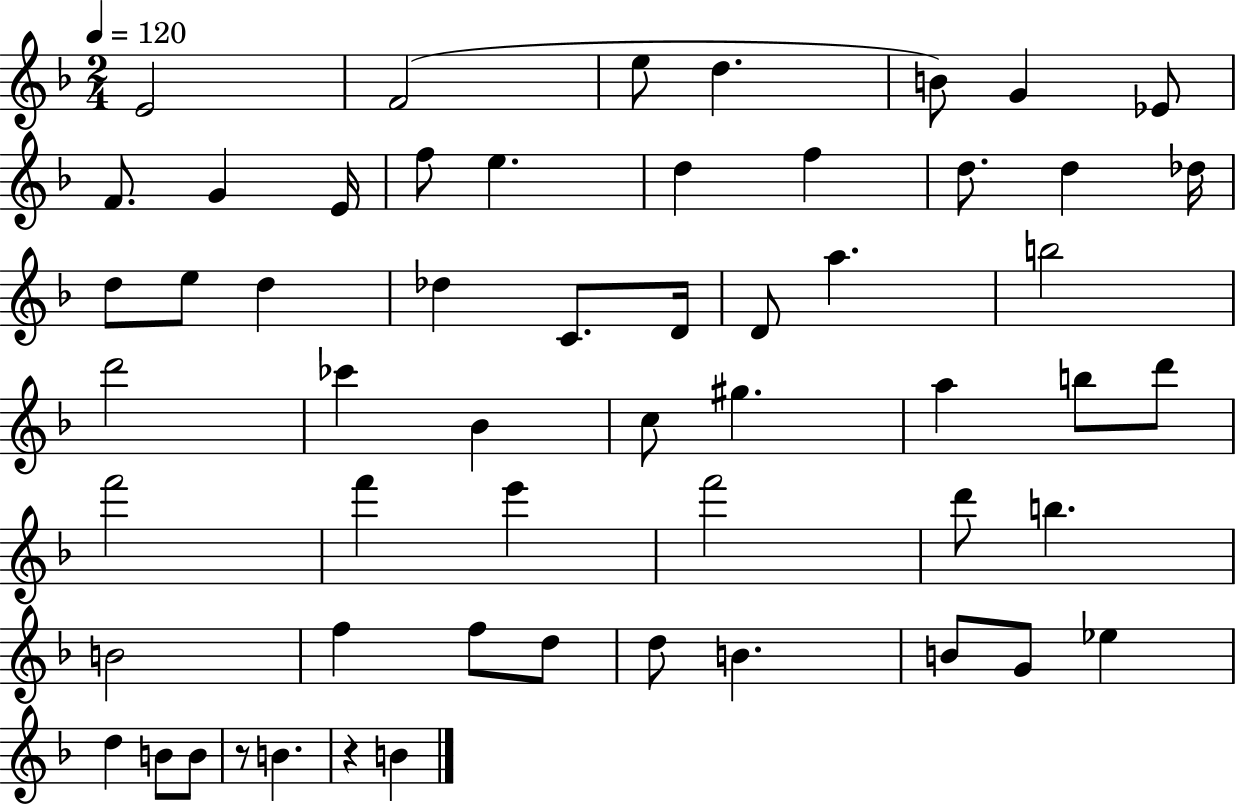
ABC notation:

X:1
T:
M:2/4
L:1/8
Q:1/4=120
K:F
E4 | (F4 | e d3 | =B) G2 _E |
F3/2 G2 E/2 | f e3 | d2 f2 | d3/2 d2 _d/2 |
d e d2 | _d2 C3/2 =D/2 | D a3 | =b4 |
d'4 | _c'2 B2 | c ^g3 | a2 =b d' |
f'4 | f'2 e'2 | f'4 | d' =b3 |
=B4 | f2 f d | d =B3 | =B G _e2 |
d2 =B =B | z =B3 | z2 =B2 |]